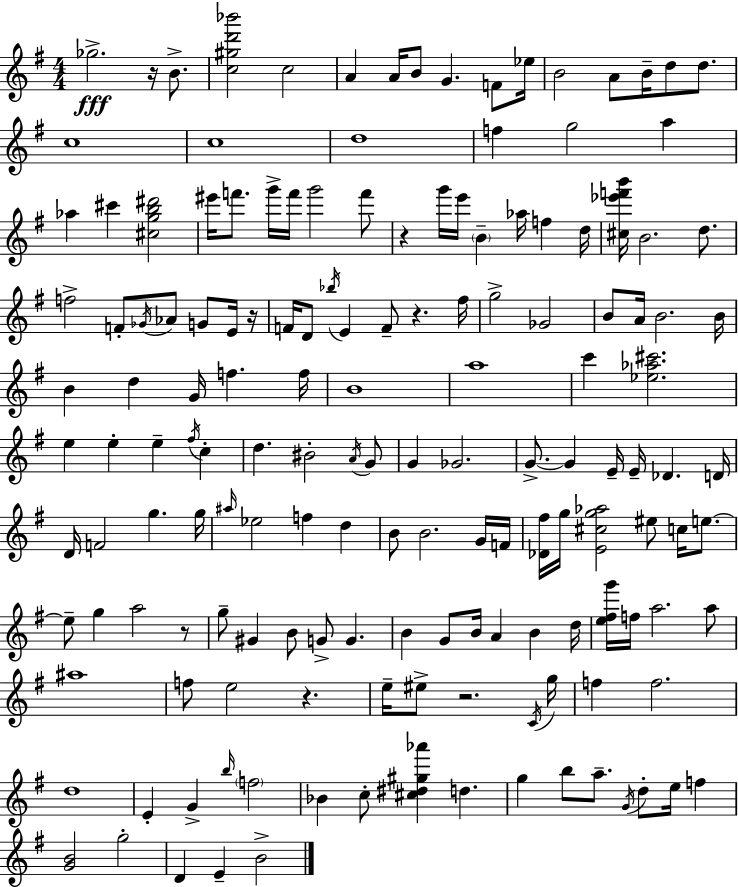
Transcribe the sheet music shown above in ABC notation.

X:1
T:
M:4/4
L:1/8
K:G
!fff!!accent!_g6 z/2 !accent!B3/2 | [c^gd'_b']4 c4 | A2 A/2 B G3 =F _e/2 | B4 A !tenuto!B/2 d d3/2 |
c8 | c8 | d8 | =f2 g4 a2 |
_a2 ^c'2 [^cgb^d']4 | ^e'/2 =f'3/2 !accent!g'/2 =f'/2 g'4 =f' | z2 g'/2 e'/2 !tenuto!B2 _a/2 =f2 d/2 | [^c_e'=f'b']/2 B6 d3/2 |
!accent!=f4 .=F {/_G/2} _A =G E/2 z/2 | =F/2 D {/_b/2} E2 !tenuto!=F z3 ^f/2 | !accent!g4 _G4 | B A/2 B6 B/2 |
B2 d2 G/2 =f3 =f/2 | B8 | a8 | c'2 [_e_a^c']6 |
e2 .e2 !tenuto!e2 {/f/2} .c2 | d3 .^B4 {/A/2} G | G2 _G6 | !accent!G3/2- G2 !tenuto!E/2 !tenuto!E/2 _D3 =D/2 |
D/2 =F4 g3 g/2 | {^a/2} _e4 =f2 d2 | B B6 G/2 =F/2 | [_Df]/2 g/2 [E^cg_a]4 ^e =c/2 =e3/2- |
!tenuto!e g2 a4 z | !tenuto!g ^G2 B !accent!=G =G3 | B2 G B/2 A2 B2 d/2 | [efg']/2 =f/2 a6 a |
^a8 | =f e4 z3 | !tenuto!e/2 !accent!^e z6 {/C/2} g/2 | =f2 =f6 |
d8 | .E2 !accent!G2 {b/2} =f4 | _B2 .c [^c^d^g_a']2 =d3 | g2 b !tenuto!a3/2 {/G/2} .d e/2 =f2 |
[GB]4 .g4 | D2 !tenuto!E2 !accent!B4 |]